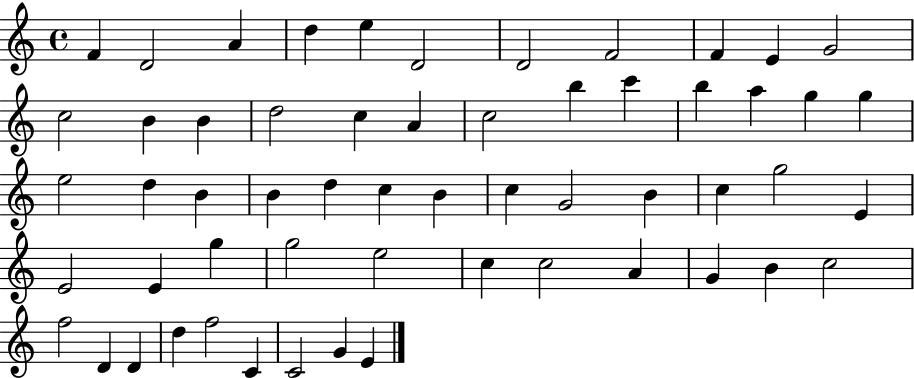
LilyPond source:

{
  \clef treble
  \time 4/4
  \defaultTimeSignature
  \key c \major
  f'4 d'2 a'4 | d''4 e''4 d'2 | d'2 f'2 | f'4 e'4 g'2 | \break c''2 b'4 b'4 | d''2 c''4 a'4 | c''2 b''4 c'''4 | b''4 a''4 g''4 g''4 | \break e''2 d''4 b'4 | b'4 d''4 c''4 b'4 | c''4 g'2 b'4 | c''4 g''2 e'4 | \break e'2 e'4 g''4 | g''2 e''2 | c''4 c''2 a'4 | g'4 b'4 c''2 | \break f''2 d'4 d'4 | d''4 f''2 c'4 | c'2 g'4 e'4 | \bar "|."
}